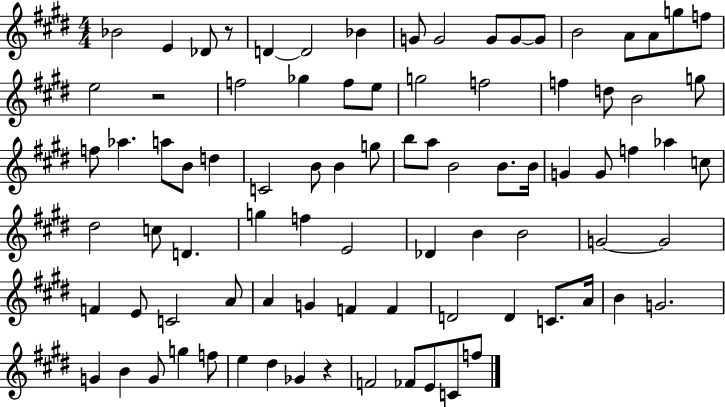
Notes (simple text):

Bb4/h E4/q Db4/e R/e D4/q D4/h Bb4/q G4/e G4/h G4/e G4/e G4/e B4/h A4/e A4/e G5/e F5/e E5/h R/h F5/h Gb5/q F5/e E5/e G5/h F5/h F5/q D5/e B4/h G5/e F5/e Ab5/q. A5/e B4/e D5/q C4/h B4/e B4/q G5/e B5/e A5/e B4/h B4/e. B4/s G4/q G4/e F5/q Ab5/q C5/e D#5/h C5/e D4/q. G5/q F5/q E4/h Db4/q B4/q B4/h G4/h G4/h F4/q E4/e C4/h A4/e A4/q G4/q F4/q F4/q D4/h D4/q C4/e. A4/s B4/q G4/h. G4/q B4/q G4/e G5/q F5/e E5/q D#5/q Gb4/q R/q F4/h Fb4/e E4/e C4/e F5/e